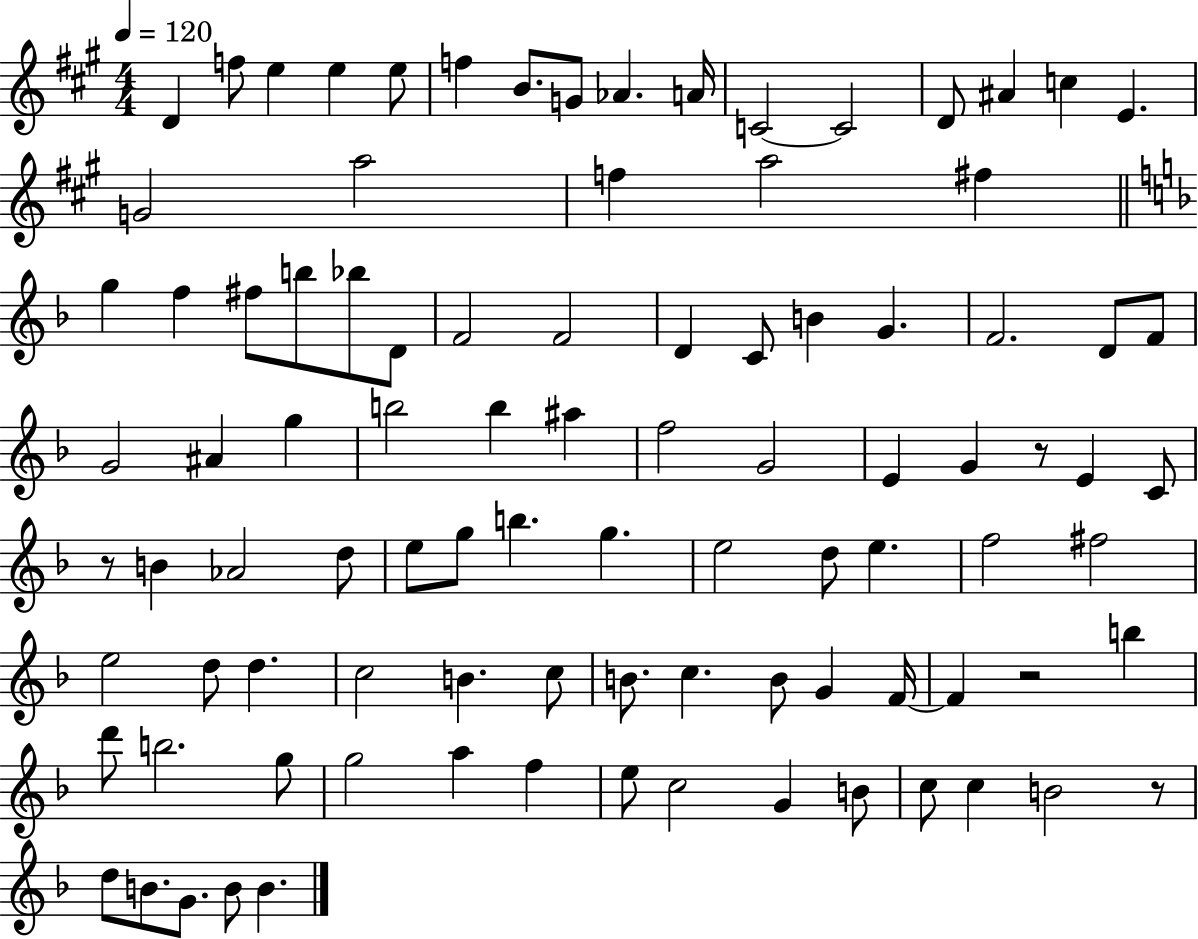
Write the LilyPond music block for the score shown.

{
  \clef treble
  \numericTimeSignature
  \time 4/4
  \key a \major
  \tempo 4 = 120
  d'4 f''8 e''4 e''4 e''8 | f''4 b'8. g'8 aes'4. a'16 | c'2~ c'2 | d'8 ais'4 c''4 e'4. | \break g'2 a''2 | f''4 a''2 fis''4 | \bar "||" \break \key f \major g''4 f''4 fis''8 b''8 bes''8 d'8 | f'2 f'2 | d'4 c'8 b'4 g'4. | f'2. d'8 f'8 | \break g'2 ais'4 g''4 | b''2 b''4 ais''4 | f''2 g'2 | e'4 g'4 r8 e'4 c'8 | \break r8 b'4 aes'2 d''8 | e''8 g''8 b''4. g''4. | e''2 d''8 e''4. | f''2 fis''2 | \break e''2 d''8 d''4. | c''2 b'4. c''8 | b'8. c''4. b'8 g'4 f'16~ | f'4 r2 b''4 | \break d'''8 b''2. g''8 | g''2 a''4 f''4 | e''8 c''2 g'4 b'8 | c''8 c''4 b'2 r8 | \break d''8 b'8. g'8. b'8 b'4. | \bar "|."
}